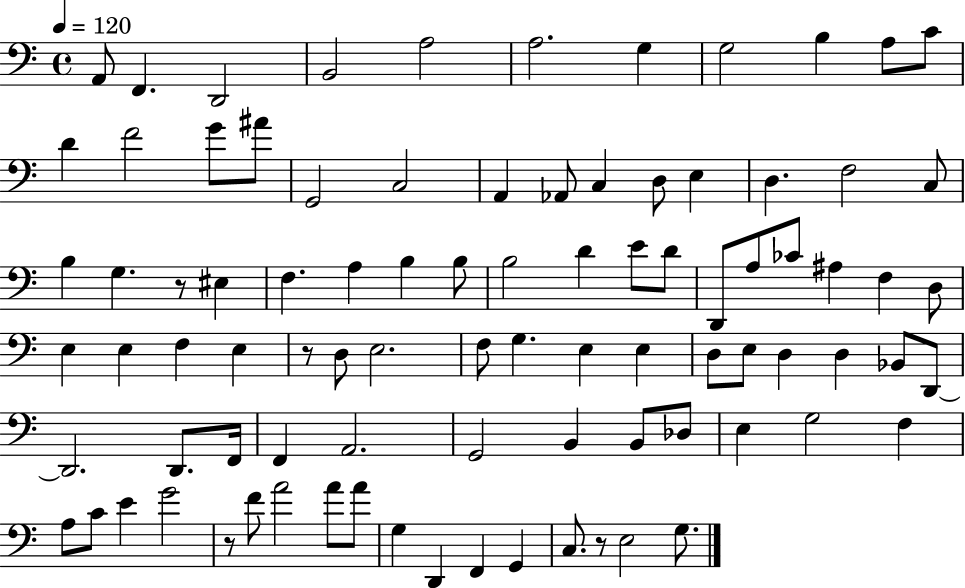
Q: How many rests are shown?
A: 4